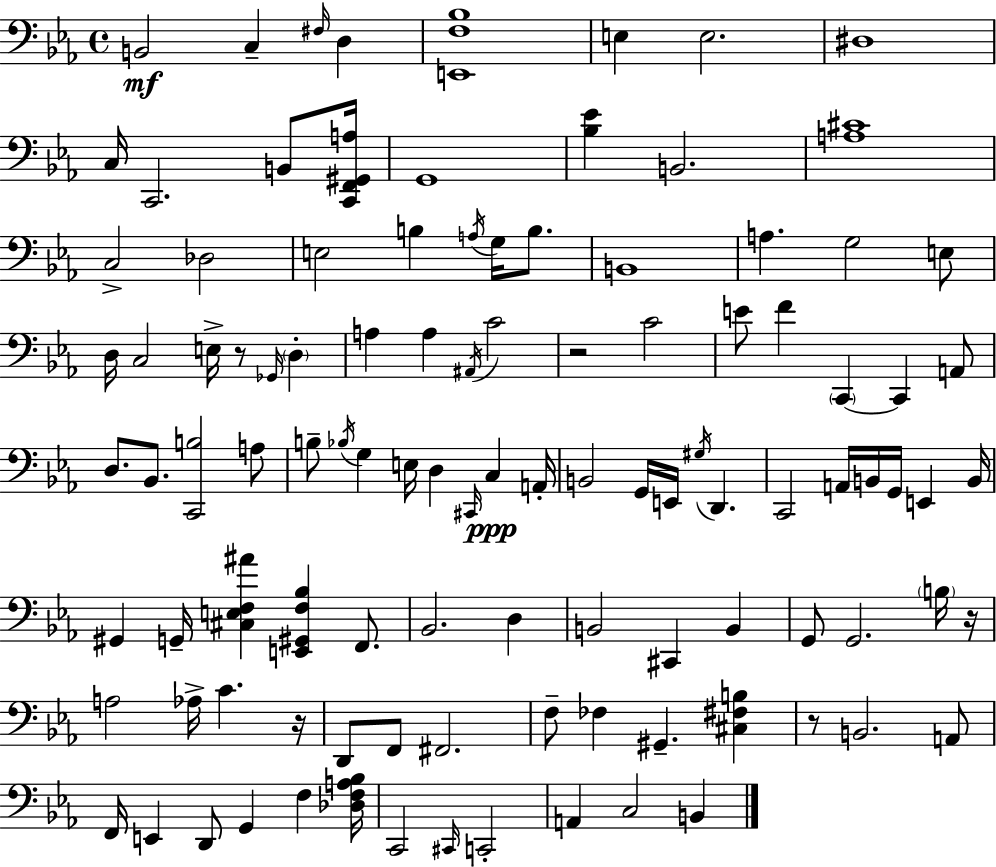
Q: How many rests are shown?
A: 5